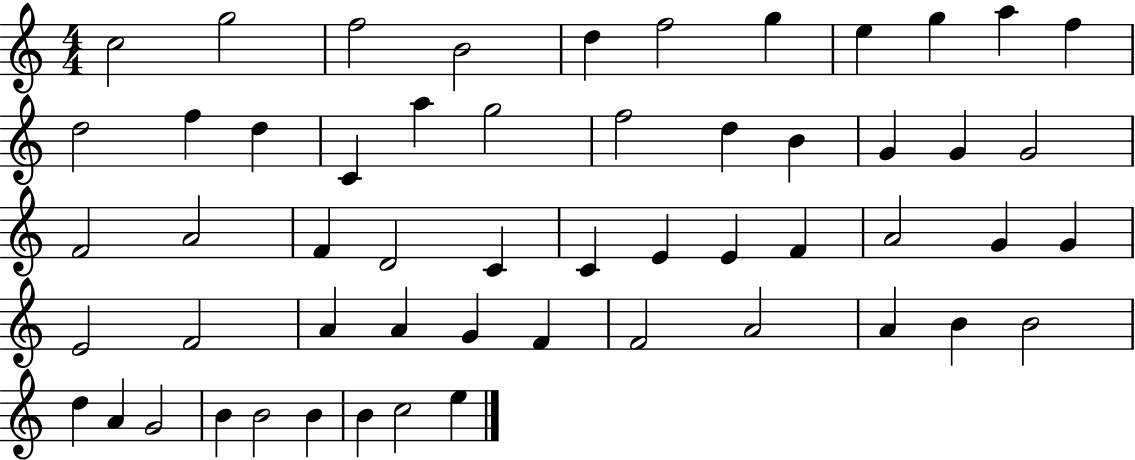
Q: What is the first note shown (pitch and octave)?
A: C5